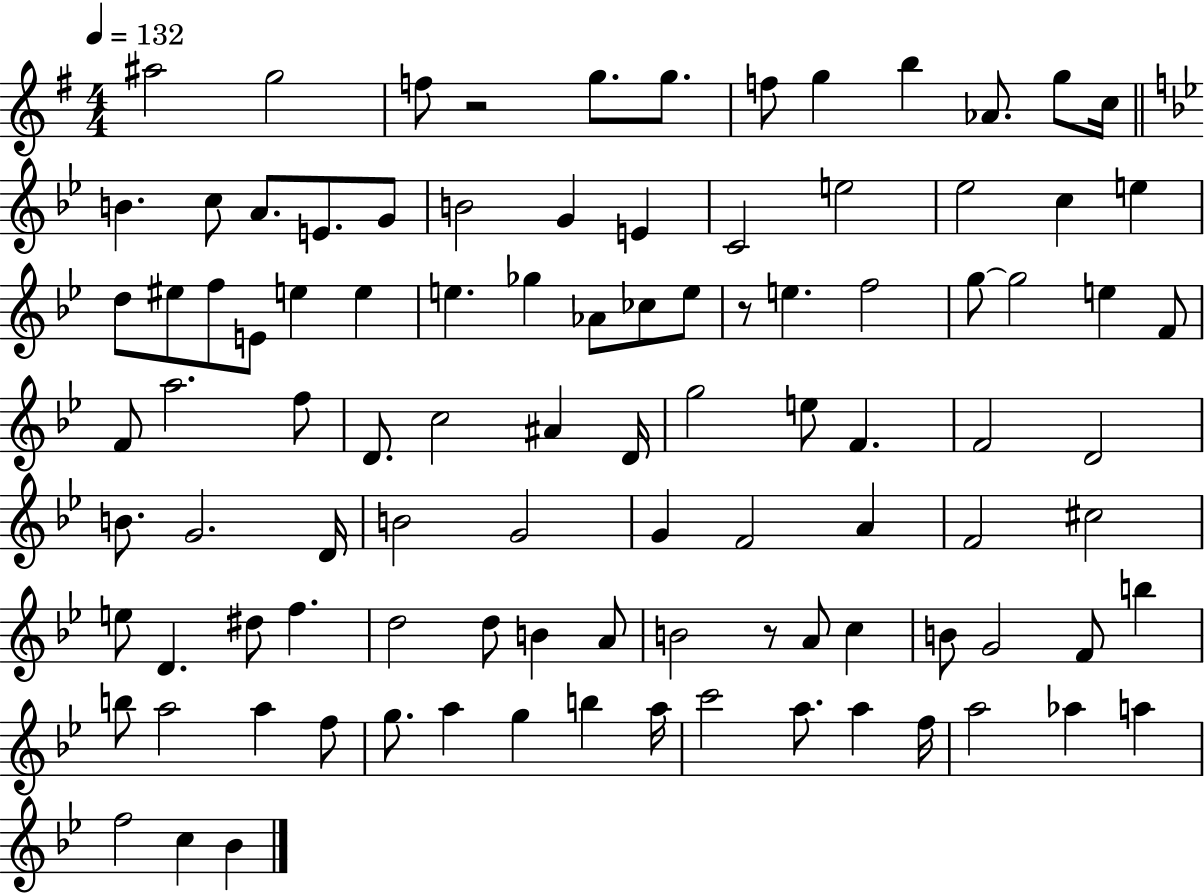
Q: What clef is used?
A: treble